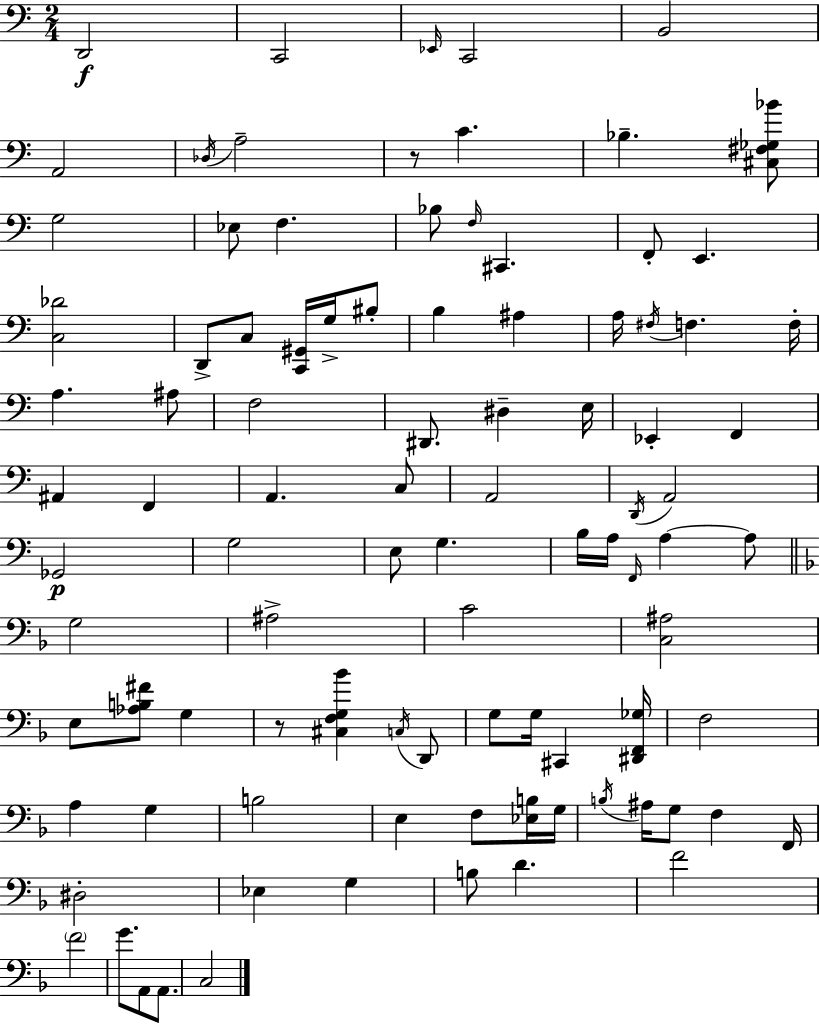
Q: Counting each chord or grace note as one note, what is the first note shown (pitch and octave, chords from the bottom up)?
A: D2